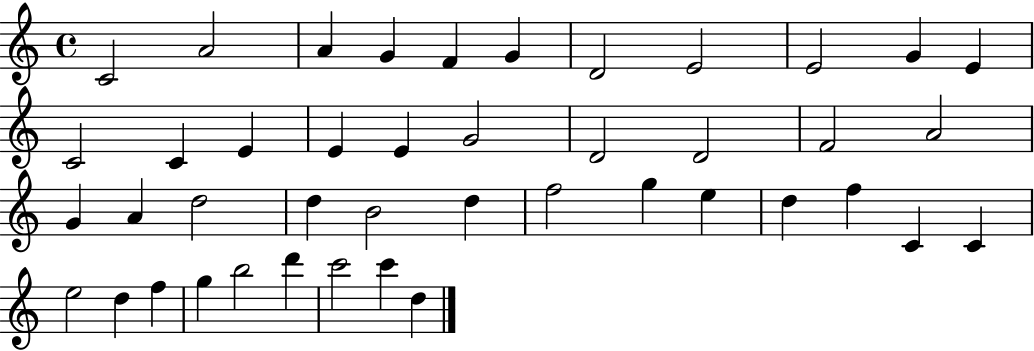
X:1
T:
M:C
L:1/8
K:C
C4 A4 | A2 G2 F2 G2 | D4 E4 | E4 G2 E2 |
C4 C2 E2 | E2 E2 G4 | D4 D4 | F4 A4 |
G2 A2 d4 | d2 B4 d2 | f4 g2 e2 | d2 f2 C2 C2 |
e4 d2 f2 | g2 b4 d'2 | c'4 c'2 d2 |]